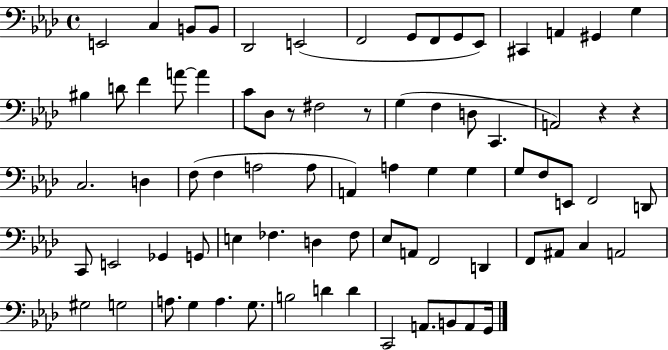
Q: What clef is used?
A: bass